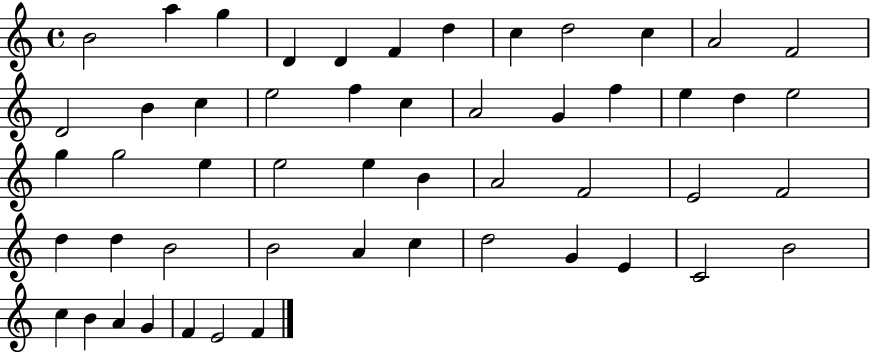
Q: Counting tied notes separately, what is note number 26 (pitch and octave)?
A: G5